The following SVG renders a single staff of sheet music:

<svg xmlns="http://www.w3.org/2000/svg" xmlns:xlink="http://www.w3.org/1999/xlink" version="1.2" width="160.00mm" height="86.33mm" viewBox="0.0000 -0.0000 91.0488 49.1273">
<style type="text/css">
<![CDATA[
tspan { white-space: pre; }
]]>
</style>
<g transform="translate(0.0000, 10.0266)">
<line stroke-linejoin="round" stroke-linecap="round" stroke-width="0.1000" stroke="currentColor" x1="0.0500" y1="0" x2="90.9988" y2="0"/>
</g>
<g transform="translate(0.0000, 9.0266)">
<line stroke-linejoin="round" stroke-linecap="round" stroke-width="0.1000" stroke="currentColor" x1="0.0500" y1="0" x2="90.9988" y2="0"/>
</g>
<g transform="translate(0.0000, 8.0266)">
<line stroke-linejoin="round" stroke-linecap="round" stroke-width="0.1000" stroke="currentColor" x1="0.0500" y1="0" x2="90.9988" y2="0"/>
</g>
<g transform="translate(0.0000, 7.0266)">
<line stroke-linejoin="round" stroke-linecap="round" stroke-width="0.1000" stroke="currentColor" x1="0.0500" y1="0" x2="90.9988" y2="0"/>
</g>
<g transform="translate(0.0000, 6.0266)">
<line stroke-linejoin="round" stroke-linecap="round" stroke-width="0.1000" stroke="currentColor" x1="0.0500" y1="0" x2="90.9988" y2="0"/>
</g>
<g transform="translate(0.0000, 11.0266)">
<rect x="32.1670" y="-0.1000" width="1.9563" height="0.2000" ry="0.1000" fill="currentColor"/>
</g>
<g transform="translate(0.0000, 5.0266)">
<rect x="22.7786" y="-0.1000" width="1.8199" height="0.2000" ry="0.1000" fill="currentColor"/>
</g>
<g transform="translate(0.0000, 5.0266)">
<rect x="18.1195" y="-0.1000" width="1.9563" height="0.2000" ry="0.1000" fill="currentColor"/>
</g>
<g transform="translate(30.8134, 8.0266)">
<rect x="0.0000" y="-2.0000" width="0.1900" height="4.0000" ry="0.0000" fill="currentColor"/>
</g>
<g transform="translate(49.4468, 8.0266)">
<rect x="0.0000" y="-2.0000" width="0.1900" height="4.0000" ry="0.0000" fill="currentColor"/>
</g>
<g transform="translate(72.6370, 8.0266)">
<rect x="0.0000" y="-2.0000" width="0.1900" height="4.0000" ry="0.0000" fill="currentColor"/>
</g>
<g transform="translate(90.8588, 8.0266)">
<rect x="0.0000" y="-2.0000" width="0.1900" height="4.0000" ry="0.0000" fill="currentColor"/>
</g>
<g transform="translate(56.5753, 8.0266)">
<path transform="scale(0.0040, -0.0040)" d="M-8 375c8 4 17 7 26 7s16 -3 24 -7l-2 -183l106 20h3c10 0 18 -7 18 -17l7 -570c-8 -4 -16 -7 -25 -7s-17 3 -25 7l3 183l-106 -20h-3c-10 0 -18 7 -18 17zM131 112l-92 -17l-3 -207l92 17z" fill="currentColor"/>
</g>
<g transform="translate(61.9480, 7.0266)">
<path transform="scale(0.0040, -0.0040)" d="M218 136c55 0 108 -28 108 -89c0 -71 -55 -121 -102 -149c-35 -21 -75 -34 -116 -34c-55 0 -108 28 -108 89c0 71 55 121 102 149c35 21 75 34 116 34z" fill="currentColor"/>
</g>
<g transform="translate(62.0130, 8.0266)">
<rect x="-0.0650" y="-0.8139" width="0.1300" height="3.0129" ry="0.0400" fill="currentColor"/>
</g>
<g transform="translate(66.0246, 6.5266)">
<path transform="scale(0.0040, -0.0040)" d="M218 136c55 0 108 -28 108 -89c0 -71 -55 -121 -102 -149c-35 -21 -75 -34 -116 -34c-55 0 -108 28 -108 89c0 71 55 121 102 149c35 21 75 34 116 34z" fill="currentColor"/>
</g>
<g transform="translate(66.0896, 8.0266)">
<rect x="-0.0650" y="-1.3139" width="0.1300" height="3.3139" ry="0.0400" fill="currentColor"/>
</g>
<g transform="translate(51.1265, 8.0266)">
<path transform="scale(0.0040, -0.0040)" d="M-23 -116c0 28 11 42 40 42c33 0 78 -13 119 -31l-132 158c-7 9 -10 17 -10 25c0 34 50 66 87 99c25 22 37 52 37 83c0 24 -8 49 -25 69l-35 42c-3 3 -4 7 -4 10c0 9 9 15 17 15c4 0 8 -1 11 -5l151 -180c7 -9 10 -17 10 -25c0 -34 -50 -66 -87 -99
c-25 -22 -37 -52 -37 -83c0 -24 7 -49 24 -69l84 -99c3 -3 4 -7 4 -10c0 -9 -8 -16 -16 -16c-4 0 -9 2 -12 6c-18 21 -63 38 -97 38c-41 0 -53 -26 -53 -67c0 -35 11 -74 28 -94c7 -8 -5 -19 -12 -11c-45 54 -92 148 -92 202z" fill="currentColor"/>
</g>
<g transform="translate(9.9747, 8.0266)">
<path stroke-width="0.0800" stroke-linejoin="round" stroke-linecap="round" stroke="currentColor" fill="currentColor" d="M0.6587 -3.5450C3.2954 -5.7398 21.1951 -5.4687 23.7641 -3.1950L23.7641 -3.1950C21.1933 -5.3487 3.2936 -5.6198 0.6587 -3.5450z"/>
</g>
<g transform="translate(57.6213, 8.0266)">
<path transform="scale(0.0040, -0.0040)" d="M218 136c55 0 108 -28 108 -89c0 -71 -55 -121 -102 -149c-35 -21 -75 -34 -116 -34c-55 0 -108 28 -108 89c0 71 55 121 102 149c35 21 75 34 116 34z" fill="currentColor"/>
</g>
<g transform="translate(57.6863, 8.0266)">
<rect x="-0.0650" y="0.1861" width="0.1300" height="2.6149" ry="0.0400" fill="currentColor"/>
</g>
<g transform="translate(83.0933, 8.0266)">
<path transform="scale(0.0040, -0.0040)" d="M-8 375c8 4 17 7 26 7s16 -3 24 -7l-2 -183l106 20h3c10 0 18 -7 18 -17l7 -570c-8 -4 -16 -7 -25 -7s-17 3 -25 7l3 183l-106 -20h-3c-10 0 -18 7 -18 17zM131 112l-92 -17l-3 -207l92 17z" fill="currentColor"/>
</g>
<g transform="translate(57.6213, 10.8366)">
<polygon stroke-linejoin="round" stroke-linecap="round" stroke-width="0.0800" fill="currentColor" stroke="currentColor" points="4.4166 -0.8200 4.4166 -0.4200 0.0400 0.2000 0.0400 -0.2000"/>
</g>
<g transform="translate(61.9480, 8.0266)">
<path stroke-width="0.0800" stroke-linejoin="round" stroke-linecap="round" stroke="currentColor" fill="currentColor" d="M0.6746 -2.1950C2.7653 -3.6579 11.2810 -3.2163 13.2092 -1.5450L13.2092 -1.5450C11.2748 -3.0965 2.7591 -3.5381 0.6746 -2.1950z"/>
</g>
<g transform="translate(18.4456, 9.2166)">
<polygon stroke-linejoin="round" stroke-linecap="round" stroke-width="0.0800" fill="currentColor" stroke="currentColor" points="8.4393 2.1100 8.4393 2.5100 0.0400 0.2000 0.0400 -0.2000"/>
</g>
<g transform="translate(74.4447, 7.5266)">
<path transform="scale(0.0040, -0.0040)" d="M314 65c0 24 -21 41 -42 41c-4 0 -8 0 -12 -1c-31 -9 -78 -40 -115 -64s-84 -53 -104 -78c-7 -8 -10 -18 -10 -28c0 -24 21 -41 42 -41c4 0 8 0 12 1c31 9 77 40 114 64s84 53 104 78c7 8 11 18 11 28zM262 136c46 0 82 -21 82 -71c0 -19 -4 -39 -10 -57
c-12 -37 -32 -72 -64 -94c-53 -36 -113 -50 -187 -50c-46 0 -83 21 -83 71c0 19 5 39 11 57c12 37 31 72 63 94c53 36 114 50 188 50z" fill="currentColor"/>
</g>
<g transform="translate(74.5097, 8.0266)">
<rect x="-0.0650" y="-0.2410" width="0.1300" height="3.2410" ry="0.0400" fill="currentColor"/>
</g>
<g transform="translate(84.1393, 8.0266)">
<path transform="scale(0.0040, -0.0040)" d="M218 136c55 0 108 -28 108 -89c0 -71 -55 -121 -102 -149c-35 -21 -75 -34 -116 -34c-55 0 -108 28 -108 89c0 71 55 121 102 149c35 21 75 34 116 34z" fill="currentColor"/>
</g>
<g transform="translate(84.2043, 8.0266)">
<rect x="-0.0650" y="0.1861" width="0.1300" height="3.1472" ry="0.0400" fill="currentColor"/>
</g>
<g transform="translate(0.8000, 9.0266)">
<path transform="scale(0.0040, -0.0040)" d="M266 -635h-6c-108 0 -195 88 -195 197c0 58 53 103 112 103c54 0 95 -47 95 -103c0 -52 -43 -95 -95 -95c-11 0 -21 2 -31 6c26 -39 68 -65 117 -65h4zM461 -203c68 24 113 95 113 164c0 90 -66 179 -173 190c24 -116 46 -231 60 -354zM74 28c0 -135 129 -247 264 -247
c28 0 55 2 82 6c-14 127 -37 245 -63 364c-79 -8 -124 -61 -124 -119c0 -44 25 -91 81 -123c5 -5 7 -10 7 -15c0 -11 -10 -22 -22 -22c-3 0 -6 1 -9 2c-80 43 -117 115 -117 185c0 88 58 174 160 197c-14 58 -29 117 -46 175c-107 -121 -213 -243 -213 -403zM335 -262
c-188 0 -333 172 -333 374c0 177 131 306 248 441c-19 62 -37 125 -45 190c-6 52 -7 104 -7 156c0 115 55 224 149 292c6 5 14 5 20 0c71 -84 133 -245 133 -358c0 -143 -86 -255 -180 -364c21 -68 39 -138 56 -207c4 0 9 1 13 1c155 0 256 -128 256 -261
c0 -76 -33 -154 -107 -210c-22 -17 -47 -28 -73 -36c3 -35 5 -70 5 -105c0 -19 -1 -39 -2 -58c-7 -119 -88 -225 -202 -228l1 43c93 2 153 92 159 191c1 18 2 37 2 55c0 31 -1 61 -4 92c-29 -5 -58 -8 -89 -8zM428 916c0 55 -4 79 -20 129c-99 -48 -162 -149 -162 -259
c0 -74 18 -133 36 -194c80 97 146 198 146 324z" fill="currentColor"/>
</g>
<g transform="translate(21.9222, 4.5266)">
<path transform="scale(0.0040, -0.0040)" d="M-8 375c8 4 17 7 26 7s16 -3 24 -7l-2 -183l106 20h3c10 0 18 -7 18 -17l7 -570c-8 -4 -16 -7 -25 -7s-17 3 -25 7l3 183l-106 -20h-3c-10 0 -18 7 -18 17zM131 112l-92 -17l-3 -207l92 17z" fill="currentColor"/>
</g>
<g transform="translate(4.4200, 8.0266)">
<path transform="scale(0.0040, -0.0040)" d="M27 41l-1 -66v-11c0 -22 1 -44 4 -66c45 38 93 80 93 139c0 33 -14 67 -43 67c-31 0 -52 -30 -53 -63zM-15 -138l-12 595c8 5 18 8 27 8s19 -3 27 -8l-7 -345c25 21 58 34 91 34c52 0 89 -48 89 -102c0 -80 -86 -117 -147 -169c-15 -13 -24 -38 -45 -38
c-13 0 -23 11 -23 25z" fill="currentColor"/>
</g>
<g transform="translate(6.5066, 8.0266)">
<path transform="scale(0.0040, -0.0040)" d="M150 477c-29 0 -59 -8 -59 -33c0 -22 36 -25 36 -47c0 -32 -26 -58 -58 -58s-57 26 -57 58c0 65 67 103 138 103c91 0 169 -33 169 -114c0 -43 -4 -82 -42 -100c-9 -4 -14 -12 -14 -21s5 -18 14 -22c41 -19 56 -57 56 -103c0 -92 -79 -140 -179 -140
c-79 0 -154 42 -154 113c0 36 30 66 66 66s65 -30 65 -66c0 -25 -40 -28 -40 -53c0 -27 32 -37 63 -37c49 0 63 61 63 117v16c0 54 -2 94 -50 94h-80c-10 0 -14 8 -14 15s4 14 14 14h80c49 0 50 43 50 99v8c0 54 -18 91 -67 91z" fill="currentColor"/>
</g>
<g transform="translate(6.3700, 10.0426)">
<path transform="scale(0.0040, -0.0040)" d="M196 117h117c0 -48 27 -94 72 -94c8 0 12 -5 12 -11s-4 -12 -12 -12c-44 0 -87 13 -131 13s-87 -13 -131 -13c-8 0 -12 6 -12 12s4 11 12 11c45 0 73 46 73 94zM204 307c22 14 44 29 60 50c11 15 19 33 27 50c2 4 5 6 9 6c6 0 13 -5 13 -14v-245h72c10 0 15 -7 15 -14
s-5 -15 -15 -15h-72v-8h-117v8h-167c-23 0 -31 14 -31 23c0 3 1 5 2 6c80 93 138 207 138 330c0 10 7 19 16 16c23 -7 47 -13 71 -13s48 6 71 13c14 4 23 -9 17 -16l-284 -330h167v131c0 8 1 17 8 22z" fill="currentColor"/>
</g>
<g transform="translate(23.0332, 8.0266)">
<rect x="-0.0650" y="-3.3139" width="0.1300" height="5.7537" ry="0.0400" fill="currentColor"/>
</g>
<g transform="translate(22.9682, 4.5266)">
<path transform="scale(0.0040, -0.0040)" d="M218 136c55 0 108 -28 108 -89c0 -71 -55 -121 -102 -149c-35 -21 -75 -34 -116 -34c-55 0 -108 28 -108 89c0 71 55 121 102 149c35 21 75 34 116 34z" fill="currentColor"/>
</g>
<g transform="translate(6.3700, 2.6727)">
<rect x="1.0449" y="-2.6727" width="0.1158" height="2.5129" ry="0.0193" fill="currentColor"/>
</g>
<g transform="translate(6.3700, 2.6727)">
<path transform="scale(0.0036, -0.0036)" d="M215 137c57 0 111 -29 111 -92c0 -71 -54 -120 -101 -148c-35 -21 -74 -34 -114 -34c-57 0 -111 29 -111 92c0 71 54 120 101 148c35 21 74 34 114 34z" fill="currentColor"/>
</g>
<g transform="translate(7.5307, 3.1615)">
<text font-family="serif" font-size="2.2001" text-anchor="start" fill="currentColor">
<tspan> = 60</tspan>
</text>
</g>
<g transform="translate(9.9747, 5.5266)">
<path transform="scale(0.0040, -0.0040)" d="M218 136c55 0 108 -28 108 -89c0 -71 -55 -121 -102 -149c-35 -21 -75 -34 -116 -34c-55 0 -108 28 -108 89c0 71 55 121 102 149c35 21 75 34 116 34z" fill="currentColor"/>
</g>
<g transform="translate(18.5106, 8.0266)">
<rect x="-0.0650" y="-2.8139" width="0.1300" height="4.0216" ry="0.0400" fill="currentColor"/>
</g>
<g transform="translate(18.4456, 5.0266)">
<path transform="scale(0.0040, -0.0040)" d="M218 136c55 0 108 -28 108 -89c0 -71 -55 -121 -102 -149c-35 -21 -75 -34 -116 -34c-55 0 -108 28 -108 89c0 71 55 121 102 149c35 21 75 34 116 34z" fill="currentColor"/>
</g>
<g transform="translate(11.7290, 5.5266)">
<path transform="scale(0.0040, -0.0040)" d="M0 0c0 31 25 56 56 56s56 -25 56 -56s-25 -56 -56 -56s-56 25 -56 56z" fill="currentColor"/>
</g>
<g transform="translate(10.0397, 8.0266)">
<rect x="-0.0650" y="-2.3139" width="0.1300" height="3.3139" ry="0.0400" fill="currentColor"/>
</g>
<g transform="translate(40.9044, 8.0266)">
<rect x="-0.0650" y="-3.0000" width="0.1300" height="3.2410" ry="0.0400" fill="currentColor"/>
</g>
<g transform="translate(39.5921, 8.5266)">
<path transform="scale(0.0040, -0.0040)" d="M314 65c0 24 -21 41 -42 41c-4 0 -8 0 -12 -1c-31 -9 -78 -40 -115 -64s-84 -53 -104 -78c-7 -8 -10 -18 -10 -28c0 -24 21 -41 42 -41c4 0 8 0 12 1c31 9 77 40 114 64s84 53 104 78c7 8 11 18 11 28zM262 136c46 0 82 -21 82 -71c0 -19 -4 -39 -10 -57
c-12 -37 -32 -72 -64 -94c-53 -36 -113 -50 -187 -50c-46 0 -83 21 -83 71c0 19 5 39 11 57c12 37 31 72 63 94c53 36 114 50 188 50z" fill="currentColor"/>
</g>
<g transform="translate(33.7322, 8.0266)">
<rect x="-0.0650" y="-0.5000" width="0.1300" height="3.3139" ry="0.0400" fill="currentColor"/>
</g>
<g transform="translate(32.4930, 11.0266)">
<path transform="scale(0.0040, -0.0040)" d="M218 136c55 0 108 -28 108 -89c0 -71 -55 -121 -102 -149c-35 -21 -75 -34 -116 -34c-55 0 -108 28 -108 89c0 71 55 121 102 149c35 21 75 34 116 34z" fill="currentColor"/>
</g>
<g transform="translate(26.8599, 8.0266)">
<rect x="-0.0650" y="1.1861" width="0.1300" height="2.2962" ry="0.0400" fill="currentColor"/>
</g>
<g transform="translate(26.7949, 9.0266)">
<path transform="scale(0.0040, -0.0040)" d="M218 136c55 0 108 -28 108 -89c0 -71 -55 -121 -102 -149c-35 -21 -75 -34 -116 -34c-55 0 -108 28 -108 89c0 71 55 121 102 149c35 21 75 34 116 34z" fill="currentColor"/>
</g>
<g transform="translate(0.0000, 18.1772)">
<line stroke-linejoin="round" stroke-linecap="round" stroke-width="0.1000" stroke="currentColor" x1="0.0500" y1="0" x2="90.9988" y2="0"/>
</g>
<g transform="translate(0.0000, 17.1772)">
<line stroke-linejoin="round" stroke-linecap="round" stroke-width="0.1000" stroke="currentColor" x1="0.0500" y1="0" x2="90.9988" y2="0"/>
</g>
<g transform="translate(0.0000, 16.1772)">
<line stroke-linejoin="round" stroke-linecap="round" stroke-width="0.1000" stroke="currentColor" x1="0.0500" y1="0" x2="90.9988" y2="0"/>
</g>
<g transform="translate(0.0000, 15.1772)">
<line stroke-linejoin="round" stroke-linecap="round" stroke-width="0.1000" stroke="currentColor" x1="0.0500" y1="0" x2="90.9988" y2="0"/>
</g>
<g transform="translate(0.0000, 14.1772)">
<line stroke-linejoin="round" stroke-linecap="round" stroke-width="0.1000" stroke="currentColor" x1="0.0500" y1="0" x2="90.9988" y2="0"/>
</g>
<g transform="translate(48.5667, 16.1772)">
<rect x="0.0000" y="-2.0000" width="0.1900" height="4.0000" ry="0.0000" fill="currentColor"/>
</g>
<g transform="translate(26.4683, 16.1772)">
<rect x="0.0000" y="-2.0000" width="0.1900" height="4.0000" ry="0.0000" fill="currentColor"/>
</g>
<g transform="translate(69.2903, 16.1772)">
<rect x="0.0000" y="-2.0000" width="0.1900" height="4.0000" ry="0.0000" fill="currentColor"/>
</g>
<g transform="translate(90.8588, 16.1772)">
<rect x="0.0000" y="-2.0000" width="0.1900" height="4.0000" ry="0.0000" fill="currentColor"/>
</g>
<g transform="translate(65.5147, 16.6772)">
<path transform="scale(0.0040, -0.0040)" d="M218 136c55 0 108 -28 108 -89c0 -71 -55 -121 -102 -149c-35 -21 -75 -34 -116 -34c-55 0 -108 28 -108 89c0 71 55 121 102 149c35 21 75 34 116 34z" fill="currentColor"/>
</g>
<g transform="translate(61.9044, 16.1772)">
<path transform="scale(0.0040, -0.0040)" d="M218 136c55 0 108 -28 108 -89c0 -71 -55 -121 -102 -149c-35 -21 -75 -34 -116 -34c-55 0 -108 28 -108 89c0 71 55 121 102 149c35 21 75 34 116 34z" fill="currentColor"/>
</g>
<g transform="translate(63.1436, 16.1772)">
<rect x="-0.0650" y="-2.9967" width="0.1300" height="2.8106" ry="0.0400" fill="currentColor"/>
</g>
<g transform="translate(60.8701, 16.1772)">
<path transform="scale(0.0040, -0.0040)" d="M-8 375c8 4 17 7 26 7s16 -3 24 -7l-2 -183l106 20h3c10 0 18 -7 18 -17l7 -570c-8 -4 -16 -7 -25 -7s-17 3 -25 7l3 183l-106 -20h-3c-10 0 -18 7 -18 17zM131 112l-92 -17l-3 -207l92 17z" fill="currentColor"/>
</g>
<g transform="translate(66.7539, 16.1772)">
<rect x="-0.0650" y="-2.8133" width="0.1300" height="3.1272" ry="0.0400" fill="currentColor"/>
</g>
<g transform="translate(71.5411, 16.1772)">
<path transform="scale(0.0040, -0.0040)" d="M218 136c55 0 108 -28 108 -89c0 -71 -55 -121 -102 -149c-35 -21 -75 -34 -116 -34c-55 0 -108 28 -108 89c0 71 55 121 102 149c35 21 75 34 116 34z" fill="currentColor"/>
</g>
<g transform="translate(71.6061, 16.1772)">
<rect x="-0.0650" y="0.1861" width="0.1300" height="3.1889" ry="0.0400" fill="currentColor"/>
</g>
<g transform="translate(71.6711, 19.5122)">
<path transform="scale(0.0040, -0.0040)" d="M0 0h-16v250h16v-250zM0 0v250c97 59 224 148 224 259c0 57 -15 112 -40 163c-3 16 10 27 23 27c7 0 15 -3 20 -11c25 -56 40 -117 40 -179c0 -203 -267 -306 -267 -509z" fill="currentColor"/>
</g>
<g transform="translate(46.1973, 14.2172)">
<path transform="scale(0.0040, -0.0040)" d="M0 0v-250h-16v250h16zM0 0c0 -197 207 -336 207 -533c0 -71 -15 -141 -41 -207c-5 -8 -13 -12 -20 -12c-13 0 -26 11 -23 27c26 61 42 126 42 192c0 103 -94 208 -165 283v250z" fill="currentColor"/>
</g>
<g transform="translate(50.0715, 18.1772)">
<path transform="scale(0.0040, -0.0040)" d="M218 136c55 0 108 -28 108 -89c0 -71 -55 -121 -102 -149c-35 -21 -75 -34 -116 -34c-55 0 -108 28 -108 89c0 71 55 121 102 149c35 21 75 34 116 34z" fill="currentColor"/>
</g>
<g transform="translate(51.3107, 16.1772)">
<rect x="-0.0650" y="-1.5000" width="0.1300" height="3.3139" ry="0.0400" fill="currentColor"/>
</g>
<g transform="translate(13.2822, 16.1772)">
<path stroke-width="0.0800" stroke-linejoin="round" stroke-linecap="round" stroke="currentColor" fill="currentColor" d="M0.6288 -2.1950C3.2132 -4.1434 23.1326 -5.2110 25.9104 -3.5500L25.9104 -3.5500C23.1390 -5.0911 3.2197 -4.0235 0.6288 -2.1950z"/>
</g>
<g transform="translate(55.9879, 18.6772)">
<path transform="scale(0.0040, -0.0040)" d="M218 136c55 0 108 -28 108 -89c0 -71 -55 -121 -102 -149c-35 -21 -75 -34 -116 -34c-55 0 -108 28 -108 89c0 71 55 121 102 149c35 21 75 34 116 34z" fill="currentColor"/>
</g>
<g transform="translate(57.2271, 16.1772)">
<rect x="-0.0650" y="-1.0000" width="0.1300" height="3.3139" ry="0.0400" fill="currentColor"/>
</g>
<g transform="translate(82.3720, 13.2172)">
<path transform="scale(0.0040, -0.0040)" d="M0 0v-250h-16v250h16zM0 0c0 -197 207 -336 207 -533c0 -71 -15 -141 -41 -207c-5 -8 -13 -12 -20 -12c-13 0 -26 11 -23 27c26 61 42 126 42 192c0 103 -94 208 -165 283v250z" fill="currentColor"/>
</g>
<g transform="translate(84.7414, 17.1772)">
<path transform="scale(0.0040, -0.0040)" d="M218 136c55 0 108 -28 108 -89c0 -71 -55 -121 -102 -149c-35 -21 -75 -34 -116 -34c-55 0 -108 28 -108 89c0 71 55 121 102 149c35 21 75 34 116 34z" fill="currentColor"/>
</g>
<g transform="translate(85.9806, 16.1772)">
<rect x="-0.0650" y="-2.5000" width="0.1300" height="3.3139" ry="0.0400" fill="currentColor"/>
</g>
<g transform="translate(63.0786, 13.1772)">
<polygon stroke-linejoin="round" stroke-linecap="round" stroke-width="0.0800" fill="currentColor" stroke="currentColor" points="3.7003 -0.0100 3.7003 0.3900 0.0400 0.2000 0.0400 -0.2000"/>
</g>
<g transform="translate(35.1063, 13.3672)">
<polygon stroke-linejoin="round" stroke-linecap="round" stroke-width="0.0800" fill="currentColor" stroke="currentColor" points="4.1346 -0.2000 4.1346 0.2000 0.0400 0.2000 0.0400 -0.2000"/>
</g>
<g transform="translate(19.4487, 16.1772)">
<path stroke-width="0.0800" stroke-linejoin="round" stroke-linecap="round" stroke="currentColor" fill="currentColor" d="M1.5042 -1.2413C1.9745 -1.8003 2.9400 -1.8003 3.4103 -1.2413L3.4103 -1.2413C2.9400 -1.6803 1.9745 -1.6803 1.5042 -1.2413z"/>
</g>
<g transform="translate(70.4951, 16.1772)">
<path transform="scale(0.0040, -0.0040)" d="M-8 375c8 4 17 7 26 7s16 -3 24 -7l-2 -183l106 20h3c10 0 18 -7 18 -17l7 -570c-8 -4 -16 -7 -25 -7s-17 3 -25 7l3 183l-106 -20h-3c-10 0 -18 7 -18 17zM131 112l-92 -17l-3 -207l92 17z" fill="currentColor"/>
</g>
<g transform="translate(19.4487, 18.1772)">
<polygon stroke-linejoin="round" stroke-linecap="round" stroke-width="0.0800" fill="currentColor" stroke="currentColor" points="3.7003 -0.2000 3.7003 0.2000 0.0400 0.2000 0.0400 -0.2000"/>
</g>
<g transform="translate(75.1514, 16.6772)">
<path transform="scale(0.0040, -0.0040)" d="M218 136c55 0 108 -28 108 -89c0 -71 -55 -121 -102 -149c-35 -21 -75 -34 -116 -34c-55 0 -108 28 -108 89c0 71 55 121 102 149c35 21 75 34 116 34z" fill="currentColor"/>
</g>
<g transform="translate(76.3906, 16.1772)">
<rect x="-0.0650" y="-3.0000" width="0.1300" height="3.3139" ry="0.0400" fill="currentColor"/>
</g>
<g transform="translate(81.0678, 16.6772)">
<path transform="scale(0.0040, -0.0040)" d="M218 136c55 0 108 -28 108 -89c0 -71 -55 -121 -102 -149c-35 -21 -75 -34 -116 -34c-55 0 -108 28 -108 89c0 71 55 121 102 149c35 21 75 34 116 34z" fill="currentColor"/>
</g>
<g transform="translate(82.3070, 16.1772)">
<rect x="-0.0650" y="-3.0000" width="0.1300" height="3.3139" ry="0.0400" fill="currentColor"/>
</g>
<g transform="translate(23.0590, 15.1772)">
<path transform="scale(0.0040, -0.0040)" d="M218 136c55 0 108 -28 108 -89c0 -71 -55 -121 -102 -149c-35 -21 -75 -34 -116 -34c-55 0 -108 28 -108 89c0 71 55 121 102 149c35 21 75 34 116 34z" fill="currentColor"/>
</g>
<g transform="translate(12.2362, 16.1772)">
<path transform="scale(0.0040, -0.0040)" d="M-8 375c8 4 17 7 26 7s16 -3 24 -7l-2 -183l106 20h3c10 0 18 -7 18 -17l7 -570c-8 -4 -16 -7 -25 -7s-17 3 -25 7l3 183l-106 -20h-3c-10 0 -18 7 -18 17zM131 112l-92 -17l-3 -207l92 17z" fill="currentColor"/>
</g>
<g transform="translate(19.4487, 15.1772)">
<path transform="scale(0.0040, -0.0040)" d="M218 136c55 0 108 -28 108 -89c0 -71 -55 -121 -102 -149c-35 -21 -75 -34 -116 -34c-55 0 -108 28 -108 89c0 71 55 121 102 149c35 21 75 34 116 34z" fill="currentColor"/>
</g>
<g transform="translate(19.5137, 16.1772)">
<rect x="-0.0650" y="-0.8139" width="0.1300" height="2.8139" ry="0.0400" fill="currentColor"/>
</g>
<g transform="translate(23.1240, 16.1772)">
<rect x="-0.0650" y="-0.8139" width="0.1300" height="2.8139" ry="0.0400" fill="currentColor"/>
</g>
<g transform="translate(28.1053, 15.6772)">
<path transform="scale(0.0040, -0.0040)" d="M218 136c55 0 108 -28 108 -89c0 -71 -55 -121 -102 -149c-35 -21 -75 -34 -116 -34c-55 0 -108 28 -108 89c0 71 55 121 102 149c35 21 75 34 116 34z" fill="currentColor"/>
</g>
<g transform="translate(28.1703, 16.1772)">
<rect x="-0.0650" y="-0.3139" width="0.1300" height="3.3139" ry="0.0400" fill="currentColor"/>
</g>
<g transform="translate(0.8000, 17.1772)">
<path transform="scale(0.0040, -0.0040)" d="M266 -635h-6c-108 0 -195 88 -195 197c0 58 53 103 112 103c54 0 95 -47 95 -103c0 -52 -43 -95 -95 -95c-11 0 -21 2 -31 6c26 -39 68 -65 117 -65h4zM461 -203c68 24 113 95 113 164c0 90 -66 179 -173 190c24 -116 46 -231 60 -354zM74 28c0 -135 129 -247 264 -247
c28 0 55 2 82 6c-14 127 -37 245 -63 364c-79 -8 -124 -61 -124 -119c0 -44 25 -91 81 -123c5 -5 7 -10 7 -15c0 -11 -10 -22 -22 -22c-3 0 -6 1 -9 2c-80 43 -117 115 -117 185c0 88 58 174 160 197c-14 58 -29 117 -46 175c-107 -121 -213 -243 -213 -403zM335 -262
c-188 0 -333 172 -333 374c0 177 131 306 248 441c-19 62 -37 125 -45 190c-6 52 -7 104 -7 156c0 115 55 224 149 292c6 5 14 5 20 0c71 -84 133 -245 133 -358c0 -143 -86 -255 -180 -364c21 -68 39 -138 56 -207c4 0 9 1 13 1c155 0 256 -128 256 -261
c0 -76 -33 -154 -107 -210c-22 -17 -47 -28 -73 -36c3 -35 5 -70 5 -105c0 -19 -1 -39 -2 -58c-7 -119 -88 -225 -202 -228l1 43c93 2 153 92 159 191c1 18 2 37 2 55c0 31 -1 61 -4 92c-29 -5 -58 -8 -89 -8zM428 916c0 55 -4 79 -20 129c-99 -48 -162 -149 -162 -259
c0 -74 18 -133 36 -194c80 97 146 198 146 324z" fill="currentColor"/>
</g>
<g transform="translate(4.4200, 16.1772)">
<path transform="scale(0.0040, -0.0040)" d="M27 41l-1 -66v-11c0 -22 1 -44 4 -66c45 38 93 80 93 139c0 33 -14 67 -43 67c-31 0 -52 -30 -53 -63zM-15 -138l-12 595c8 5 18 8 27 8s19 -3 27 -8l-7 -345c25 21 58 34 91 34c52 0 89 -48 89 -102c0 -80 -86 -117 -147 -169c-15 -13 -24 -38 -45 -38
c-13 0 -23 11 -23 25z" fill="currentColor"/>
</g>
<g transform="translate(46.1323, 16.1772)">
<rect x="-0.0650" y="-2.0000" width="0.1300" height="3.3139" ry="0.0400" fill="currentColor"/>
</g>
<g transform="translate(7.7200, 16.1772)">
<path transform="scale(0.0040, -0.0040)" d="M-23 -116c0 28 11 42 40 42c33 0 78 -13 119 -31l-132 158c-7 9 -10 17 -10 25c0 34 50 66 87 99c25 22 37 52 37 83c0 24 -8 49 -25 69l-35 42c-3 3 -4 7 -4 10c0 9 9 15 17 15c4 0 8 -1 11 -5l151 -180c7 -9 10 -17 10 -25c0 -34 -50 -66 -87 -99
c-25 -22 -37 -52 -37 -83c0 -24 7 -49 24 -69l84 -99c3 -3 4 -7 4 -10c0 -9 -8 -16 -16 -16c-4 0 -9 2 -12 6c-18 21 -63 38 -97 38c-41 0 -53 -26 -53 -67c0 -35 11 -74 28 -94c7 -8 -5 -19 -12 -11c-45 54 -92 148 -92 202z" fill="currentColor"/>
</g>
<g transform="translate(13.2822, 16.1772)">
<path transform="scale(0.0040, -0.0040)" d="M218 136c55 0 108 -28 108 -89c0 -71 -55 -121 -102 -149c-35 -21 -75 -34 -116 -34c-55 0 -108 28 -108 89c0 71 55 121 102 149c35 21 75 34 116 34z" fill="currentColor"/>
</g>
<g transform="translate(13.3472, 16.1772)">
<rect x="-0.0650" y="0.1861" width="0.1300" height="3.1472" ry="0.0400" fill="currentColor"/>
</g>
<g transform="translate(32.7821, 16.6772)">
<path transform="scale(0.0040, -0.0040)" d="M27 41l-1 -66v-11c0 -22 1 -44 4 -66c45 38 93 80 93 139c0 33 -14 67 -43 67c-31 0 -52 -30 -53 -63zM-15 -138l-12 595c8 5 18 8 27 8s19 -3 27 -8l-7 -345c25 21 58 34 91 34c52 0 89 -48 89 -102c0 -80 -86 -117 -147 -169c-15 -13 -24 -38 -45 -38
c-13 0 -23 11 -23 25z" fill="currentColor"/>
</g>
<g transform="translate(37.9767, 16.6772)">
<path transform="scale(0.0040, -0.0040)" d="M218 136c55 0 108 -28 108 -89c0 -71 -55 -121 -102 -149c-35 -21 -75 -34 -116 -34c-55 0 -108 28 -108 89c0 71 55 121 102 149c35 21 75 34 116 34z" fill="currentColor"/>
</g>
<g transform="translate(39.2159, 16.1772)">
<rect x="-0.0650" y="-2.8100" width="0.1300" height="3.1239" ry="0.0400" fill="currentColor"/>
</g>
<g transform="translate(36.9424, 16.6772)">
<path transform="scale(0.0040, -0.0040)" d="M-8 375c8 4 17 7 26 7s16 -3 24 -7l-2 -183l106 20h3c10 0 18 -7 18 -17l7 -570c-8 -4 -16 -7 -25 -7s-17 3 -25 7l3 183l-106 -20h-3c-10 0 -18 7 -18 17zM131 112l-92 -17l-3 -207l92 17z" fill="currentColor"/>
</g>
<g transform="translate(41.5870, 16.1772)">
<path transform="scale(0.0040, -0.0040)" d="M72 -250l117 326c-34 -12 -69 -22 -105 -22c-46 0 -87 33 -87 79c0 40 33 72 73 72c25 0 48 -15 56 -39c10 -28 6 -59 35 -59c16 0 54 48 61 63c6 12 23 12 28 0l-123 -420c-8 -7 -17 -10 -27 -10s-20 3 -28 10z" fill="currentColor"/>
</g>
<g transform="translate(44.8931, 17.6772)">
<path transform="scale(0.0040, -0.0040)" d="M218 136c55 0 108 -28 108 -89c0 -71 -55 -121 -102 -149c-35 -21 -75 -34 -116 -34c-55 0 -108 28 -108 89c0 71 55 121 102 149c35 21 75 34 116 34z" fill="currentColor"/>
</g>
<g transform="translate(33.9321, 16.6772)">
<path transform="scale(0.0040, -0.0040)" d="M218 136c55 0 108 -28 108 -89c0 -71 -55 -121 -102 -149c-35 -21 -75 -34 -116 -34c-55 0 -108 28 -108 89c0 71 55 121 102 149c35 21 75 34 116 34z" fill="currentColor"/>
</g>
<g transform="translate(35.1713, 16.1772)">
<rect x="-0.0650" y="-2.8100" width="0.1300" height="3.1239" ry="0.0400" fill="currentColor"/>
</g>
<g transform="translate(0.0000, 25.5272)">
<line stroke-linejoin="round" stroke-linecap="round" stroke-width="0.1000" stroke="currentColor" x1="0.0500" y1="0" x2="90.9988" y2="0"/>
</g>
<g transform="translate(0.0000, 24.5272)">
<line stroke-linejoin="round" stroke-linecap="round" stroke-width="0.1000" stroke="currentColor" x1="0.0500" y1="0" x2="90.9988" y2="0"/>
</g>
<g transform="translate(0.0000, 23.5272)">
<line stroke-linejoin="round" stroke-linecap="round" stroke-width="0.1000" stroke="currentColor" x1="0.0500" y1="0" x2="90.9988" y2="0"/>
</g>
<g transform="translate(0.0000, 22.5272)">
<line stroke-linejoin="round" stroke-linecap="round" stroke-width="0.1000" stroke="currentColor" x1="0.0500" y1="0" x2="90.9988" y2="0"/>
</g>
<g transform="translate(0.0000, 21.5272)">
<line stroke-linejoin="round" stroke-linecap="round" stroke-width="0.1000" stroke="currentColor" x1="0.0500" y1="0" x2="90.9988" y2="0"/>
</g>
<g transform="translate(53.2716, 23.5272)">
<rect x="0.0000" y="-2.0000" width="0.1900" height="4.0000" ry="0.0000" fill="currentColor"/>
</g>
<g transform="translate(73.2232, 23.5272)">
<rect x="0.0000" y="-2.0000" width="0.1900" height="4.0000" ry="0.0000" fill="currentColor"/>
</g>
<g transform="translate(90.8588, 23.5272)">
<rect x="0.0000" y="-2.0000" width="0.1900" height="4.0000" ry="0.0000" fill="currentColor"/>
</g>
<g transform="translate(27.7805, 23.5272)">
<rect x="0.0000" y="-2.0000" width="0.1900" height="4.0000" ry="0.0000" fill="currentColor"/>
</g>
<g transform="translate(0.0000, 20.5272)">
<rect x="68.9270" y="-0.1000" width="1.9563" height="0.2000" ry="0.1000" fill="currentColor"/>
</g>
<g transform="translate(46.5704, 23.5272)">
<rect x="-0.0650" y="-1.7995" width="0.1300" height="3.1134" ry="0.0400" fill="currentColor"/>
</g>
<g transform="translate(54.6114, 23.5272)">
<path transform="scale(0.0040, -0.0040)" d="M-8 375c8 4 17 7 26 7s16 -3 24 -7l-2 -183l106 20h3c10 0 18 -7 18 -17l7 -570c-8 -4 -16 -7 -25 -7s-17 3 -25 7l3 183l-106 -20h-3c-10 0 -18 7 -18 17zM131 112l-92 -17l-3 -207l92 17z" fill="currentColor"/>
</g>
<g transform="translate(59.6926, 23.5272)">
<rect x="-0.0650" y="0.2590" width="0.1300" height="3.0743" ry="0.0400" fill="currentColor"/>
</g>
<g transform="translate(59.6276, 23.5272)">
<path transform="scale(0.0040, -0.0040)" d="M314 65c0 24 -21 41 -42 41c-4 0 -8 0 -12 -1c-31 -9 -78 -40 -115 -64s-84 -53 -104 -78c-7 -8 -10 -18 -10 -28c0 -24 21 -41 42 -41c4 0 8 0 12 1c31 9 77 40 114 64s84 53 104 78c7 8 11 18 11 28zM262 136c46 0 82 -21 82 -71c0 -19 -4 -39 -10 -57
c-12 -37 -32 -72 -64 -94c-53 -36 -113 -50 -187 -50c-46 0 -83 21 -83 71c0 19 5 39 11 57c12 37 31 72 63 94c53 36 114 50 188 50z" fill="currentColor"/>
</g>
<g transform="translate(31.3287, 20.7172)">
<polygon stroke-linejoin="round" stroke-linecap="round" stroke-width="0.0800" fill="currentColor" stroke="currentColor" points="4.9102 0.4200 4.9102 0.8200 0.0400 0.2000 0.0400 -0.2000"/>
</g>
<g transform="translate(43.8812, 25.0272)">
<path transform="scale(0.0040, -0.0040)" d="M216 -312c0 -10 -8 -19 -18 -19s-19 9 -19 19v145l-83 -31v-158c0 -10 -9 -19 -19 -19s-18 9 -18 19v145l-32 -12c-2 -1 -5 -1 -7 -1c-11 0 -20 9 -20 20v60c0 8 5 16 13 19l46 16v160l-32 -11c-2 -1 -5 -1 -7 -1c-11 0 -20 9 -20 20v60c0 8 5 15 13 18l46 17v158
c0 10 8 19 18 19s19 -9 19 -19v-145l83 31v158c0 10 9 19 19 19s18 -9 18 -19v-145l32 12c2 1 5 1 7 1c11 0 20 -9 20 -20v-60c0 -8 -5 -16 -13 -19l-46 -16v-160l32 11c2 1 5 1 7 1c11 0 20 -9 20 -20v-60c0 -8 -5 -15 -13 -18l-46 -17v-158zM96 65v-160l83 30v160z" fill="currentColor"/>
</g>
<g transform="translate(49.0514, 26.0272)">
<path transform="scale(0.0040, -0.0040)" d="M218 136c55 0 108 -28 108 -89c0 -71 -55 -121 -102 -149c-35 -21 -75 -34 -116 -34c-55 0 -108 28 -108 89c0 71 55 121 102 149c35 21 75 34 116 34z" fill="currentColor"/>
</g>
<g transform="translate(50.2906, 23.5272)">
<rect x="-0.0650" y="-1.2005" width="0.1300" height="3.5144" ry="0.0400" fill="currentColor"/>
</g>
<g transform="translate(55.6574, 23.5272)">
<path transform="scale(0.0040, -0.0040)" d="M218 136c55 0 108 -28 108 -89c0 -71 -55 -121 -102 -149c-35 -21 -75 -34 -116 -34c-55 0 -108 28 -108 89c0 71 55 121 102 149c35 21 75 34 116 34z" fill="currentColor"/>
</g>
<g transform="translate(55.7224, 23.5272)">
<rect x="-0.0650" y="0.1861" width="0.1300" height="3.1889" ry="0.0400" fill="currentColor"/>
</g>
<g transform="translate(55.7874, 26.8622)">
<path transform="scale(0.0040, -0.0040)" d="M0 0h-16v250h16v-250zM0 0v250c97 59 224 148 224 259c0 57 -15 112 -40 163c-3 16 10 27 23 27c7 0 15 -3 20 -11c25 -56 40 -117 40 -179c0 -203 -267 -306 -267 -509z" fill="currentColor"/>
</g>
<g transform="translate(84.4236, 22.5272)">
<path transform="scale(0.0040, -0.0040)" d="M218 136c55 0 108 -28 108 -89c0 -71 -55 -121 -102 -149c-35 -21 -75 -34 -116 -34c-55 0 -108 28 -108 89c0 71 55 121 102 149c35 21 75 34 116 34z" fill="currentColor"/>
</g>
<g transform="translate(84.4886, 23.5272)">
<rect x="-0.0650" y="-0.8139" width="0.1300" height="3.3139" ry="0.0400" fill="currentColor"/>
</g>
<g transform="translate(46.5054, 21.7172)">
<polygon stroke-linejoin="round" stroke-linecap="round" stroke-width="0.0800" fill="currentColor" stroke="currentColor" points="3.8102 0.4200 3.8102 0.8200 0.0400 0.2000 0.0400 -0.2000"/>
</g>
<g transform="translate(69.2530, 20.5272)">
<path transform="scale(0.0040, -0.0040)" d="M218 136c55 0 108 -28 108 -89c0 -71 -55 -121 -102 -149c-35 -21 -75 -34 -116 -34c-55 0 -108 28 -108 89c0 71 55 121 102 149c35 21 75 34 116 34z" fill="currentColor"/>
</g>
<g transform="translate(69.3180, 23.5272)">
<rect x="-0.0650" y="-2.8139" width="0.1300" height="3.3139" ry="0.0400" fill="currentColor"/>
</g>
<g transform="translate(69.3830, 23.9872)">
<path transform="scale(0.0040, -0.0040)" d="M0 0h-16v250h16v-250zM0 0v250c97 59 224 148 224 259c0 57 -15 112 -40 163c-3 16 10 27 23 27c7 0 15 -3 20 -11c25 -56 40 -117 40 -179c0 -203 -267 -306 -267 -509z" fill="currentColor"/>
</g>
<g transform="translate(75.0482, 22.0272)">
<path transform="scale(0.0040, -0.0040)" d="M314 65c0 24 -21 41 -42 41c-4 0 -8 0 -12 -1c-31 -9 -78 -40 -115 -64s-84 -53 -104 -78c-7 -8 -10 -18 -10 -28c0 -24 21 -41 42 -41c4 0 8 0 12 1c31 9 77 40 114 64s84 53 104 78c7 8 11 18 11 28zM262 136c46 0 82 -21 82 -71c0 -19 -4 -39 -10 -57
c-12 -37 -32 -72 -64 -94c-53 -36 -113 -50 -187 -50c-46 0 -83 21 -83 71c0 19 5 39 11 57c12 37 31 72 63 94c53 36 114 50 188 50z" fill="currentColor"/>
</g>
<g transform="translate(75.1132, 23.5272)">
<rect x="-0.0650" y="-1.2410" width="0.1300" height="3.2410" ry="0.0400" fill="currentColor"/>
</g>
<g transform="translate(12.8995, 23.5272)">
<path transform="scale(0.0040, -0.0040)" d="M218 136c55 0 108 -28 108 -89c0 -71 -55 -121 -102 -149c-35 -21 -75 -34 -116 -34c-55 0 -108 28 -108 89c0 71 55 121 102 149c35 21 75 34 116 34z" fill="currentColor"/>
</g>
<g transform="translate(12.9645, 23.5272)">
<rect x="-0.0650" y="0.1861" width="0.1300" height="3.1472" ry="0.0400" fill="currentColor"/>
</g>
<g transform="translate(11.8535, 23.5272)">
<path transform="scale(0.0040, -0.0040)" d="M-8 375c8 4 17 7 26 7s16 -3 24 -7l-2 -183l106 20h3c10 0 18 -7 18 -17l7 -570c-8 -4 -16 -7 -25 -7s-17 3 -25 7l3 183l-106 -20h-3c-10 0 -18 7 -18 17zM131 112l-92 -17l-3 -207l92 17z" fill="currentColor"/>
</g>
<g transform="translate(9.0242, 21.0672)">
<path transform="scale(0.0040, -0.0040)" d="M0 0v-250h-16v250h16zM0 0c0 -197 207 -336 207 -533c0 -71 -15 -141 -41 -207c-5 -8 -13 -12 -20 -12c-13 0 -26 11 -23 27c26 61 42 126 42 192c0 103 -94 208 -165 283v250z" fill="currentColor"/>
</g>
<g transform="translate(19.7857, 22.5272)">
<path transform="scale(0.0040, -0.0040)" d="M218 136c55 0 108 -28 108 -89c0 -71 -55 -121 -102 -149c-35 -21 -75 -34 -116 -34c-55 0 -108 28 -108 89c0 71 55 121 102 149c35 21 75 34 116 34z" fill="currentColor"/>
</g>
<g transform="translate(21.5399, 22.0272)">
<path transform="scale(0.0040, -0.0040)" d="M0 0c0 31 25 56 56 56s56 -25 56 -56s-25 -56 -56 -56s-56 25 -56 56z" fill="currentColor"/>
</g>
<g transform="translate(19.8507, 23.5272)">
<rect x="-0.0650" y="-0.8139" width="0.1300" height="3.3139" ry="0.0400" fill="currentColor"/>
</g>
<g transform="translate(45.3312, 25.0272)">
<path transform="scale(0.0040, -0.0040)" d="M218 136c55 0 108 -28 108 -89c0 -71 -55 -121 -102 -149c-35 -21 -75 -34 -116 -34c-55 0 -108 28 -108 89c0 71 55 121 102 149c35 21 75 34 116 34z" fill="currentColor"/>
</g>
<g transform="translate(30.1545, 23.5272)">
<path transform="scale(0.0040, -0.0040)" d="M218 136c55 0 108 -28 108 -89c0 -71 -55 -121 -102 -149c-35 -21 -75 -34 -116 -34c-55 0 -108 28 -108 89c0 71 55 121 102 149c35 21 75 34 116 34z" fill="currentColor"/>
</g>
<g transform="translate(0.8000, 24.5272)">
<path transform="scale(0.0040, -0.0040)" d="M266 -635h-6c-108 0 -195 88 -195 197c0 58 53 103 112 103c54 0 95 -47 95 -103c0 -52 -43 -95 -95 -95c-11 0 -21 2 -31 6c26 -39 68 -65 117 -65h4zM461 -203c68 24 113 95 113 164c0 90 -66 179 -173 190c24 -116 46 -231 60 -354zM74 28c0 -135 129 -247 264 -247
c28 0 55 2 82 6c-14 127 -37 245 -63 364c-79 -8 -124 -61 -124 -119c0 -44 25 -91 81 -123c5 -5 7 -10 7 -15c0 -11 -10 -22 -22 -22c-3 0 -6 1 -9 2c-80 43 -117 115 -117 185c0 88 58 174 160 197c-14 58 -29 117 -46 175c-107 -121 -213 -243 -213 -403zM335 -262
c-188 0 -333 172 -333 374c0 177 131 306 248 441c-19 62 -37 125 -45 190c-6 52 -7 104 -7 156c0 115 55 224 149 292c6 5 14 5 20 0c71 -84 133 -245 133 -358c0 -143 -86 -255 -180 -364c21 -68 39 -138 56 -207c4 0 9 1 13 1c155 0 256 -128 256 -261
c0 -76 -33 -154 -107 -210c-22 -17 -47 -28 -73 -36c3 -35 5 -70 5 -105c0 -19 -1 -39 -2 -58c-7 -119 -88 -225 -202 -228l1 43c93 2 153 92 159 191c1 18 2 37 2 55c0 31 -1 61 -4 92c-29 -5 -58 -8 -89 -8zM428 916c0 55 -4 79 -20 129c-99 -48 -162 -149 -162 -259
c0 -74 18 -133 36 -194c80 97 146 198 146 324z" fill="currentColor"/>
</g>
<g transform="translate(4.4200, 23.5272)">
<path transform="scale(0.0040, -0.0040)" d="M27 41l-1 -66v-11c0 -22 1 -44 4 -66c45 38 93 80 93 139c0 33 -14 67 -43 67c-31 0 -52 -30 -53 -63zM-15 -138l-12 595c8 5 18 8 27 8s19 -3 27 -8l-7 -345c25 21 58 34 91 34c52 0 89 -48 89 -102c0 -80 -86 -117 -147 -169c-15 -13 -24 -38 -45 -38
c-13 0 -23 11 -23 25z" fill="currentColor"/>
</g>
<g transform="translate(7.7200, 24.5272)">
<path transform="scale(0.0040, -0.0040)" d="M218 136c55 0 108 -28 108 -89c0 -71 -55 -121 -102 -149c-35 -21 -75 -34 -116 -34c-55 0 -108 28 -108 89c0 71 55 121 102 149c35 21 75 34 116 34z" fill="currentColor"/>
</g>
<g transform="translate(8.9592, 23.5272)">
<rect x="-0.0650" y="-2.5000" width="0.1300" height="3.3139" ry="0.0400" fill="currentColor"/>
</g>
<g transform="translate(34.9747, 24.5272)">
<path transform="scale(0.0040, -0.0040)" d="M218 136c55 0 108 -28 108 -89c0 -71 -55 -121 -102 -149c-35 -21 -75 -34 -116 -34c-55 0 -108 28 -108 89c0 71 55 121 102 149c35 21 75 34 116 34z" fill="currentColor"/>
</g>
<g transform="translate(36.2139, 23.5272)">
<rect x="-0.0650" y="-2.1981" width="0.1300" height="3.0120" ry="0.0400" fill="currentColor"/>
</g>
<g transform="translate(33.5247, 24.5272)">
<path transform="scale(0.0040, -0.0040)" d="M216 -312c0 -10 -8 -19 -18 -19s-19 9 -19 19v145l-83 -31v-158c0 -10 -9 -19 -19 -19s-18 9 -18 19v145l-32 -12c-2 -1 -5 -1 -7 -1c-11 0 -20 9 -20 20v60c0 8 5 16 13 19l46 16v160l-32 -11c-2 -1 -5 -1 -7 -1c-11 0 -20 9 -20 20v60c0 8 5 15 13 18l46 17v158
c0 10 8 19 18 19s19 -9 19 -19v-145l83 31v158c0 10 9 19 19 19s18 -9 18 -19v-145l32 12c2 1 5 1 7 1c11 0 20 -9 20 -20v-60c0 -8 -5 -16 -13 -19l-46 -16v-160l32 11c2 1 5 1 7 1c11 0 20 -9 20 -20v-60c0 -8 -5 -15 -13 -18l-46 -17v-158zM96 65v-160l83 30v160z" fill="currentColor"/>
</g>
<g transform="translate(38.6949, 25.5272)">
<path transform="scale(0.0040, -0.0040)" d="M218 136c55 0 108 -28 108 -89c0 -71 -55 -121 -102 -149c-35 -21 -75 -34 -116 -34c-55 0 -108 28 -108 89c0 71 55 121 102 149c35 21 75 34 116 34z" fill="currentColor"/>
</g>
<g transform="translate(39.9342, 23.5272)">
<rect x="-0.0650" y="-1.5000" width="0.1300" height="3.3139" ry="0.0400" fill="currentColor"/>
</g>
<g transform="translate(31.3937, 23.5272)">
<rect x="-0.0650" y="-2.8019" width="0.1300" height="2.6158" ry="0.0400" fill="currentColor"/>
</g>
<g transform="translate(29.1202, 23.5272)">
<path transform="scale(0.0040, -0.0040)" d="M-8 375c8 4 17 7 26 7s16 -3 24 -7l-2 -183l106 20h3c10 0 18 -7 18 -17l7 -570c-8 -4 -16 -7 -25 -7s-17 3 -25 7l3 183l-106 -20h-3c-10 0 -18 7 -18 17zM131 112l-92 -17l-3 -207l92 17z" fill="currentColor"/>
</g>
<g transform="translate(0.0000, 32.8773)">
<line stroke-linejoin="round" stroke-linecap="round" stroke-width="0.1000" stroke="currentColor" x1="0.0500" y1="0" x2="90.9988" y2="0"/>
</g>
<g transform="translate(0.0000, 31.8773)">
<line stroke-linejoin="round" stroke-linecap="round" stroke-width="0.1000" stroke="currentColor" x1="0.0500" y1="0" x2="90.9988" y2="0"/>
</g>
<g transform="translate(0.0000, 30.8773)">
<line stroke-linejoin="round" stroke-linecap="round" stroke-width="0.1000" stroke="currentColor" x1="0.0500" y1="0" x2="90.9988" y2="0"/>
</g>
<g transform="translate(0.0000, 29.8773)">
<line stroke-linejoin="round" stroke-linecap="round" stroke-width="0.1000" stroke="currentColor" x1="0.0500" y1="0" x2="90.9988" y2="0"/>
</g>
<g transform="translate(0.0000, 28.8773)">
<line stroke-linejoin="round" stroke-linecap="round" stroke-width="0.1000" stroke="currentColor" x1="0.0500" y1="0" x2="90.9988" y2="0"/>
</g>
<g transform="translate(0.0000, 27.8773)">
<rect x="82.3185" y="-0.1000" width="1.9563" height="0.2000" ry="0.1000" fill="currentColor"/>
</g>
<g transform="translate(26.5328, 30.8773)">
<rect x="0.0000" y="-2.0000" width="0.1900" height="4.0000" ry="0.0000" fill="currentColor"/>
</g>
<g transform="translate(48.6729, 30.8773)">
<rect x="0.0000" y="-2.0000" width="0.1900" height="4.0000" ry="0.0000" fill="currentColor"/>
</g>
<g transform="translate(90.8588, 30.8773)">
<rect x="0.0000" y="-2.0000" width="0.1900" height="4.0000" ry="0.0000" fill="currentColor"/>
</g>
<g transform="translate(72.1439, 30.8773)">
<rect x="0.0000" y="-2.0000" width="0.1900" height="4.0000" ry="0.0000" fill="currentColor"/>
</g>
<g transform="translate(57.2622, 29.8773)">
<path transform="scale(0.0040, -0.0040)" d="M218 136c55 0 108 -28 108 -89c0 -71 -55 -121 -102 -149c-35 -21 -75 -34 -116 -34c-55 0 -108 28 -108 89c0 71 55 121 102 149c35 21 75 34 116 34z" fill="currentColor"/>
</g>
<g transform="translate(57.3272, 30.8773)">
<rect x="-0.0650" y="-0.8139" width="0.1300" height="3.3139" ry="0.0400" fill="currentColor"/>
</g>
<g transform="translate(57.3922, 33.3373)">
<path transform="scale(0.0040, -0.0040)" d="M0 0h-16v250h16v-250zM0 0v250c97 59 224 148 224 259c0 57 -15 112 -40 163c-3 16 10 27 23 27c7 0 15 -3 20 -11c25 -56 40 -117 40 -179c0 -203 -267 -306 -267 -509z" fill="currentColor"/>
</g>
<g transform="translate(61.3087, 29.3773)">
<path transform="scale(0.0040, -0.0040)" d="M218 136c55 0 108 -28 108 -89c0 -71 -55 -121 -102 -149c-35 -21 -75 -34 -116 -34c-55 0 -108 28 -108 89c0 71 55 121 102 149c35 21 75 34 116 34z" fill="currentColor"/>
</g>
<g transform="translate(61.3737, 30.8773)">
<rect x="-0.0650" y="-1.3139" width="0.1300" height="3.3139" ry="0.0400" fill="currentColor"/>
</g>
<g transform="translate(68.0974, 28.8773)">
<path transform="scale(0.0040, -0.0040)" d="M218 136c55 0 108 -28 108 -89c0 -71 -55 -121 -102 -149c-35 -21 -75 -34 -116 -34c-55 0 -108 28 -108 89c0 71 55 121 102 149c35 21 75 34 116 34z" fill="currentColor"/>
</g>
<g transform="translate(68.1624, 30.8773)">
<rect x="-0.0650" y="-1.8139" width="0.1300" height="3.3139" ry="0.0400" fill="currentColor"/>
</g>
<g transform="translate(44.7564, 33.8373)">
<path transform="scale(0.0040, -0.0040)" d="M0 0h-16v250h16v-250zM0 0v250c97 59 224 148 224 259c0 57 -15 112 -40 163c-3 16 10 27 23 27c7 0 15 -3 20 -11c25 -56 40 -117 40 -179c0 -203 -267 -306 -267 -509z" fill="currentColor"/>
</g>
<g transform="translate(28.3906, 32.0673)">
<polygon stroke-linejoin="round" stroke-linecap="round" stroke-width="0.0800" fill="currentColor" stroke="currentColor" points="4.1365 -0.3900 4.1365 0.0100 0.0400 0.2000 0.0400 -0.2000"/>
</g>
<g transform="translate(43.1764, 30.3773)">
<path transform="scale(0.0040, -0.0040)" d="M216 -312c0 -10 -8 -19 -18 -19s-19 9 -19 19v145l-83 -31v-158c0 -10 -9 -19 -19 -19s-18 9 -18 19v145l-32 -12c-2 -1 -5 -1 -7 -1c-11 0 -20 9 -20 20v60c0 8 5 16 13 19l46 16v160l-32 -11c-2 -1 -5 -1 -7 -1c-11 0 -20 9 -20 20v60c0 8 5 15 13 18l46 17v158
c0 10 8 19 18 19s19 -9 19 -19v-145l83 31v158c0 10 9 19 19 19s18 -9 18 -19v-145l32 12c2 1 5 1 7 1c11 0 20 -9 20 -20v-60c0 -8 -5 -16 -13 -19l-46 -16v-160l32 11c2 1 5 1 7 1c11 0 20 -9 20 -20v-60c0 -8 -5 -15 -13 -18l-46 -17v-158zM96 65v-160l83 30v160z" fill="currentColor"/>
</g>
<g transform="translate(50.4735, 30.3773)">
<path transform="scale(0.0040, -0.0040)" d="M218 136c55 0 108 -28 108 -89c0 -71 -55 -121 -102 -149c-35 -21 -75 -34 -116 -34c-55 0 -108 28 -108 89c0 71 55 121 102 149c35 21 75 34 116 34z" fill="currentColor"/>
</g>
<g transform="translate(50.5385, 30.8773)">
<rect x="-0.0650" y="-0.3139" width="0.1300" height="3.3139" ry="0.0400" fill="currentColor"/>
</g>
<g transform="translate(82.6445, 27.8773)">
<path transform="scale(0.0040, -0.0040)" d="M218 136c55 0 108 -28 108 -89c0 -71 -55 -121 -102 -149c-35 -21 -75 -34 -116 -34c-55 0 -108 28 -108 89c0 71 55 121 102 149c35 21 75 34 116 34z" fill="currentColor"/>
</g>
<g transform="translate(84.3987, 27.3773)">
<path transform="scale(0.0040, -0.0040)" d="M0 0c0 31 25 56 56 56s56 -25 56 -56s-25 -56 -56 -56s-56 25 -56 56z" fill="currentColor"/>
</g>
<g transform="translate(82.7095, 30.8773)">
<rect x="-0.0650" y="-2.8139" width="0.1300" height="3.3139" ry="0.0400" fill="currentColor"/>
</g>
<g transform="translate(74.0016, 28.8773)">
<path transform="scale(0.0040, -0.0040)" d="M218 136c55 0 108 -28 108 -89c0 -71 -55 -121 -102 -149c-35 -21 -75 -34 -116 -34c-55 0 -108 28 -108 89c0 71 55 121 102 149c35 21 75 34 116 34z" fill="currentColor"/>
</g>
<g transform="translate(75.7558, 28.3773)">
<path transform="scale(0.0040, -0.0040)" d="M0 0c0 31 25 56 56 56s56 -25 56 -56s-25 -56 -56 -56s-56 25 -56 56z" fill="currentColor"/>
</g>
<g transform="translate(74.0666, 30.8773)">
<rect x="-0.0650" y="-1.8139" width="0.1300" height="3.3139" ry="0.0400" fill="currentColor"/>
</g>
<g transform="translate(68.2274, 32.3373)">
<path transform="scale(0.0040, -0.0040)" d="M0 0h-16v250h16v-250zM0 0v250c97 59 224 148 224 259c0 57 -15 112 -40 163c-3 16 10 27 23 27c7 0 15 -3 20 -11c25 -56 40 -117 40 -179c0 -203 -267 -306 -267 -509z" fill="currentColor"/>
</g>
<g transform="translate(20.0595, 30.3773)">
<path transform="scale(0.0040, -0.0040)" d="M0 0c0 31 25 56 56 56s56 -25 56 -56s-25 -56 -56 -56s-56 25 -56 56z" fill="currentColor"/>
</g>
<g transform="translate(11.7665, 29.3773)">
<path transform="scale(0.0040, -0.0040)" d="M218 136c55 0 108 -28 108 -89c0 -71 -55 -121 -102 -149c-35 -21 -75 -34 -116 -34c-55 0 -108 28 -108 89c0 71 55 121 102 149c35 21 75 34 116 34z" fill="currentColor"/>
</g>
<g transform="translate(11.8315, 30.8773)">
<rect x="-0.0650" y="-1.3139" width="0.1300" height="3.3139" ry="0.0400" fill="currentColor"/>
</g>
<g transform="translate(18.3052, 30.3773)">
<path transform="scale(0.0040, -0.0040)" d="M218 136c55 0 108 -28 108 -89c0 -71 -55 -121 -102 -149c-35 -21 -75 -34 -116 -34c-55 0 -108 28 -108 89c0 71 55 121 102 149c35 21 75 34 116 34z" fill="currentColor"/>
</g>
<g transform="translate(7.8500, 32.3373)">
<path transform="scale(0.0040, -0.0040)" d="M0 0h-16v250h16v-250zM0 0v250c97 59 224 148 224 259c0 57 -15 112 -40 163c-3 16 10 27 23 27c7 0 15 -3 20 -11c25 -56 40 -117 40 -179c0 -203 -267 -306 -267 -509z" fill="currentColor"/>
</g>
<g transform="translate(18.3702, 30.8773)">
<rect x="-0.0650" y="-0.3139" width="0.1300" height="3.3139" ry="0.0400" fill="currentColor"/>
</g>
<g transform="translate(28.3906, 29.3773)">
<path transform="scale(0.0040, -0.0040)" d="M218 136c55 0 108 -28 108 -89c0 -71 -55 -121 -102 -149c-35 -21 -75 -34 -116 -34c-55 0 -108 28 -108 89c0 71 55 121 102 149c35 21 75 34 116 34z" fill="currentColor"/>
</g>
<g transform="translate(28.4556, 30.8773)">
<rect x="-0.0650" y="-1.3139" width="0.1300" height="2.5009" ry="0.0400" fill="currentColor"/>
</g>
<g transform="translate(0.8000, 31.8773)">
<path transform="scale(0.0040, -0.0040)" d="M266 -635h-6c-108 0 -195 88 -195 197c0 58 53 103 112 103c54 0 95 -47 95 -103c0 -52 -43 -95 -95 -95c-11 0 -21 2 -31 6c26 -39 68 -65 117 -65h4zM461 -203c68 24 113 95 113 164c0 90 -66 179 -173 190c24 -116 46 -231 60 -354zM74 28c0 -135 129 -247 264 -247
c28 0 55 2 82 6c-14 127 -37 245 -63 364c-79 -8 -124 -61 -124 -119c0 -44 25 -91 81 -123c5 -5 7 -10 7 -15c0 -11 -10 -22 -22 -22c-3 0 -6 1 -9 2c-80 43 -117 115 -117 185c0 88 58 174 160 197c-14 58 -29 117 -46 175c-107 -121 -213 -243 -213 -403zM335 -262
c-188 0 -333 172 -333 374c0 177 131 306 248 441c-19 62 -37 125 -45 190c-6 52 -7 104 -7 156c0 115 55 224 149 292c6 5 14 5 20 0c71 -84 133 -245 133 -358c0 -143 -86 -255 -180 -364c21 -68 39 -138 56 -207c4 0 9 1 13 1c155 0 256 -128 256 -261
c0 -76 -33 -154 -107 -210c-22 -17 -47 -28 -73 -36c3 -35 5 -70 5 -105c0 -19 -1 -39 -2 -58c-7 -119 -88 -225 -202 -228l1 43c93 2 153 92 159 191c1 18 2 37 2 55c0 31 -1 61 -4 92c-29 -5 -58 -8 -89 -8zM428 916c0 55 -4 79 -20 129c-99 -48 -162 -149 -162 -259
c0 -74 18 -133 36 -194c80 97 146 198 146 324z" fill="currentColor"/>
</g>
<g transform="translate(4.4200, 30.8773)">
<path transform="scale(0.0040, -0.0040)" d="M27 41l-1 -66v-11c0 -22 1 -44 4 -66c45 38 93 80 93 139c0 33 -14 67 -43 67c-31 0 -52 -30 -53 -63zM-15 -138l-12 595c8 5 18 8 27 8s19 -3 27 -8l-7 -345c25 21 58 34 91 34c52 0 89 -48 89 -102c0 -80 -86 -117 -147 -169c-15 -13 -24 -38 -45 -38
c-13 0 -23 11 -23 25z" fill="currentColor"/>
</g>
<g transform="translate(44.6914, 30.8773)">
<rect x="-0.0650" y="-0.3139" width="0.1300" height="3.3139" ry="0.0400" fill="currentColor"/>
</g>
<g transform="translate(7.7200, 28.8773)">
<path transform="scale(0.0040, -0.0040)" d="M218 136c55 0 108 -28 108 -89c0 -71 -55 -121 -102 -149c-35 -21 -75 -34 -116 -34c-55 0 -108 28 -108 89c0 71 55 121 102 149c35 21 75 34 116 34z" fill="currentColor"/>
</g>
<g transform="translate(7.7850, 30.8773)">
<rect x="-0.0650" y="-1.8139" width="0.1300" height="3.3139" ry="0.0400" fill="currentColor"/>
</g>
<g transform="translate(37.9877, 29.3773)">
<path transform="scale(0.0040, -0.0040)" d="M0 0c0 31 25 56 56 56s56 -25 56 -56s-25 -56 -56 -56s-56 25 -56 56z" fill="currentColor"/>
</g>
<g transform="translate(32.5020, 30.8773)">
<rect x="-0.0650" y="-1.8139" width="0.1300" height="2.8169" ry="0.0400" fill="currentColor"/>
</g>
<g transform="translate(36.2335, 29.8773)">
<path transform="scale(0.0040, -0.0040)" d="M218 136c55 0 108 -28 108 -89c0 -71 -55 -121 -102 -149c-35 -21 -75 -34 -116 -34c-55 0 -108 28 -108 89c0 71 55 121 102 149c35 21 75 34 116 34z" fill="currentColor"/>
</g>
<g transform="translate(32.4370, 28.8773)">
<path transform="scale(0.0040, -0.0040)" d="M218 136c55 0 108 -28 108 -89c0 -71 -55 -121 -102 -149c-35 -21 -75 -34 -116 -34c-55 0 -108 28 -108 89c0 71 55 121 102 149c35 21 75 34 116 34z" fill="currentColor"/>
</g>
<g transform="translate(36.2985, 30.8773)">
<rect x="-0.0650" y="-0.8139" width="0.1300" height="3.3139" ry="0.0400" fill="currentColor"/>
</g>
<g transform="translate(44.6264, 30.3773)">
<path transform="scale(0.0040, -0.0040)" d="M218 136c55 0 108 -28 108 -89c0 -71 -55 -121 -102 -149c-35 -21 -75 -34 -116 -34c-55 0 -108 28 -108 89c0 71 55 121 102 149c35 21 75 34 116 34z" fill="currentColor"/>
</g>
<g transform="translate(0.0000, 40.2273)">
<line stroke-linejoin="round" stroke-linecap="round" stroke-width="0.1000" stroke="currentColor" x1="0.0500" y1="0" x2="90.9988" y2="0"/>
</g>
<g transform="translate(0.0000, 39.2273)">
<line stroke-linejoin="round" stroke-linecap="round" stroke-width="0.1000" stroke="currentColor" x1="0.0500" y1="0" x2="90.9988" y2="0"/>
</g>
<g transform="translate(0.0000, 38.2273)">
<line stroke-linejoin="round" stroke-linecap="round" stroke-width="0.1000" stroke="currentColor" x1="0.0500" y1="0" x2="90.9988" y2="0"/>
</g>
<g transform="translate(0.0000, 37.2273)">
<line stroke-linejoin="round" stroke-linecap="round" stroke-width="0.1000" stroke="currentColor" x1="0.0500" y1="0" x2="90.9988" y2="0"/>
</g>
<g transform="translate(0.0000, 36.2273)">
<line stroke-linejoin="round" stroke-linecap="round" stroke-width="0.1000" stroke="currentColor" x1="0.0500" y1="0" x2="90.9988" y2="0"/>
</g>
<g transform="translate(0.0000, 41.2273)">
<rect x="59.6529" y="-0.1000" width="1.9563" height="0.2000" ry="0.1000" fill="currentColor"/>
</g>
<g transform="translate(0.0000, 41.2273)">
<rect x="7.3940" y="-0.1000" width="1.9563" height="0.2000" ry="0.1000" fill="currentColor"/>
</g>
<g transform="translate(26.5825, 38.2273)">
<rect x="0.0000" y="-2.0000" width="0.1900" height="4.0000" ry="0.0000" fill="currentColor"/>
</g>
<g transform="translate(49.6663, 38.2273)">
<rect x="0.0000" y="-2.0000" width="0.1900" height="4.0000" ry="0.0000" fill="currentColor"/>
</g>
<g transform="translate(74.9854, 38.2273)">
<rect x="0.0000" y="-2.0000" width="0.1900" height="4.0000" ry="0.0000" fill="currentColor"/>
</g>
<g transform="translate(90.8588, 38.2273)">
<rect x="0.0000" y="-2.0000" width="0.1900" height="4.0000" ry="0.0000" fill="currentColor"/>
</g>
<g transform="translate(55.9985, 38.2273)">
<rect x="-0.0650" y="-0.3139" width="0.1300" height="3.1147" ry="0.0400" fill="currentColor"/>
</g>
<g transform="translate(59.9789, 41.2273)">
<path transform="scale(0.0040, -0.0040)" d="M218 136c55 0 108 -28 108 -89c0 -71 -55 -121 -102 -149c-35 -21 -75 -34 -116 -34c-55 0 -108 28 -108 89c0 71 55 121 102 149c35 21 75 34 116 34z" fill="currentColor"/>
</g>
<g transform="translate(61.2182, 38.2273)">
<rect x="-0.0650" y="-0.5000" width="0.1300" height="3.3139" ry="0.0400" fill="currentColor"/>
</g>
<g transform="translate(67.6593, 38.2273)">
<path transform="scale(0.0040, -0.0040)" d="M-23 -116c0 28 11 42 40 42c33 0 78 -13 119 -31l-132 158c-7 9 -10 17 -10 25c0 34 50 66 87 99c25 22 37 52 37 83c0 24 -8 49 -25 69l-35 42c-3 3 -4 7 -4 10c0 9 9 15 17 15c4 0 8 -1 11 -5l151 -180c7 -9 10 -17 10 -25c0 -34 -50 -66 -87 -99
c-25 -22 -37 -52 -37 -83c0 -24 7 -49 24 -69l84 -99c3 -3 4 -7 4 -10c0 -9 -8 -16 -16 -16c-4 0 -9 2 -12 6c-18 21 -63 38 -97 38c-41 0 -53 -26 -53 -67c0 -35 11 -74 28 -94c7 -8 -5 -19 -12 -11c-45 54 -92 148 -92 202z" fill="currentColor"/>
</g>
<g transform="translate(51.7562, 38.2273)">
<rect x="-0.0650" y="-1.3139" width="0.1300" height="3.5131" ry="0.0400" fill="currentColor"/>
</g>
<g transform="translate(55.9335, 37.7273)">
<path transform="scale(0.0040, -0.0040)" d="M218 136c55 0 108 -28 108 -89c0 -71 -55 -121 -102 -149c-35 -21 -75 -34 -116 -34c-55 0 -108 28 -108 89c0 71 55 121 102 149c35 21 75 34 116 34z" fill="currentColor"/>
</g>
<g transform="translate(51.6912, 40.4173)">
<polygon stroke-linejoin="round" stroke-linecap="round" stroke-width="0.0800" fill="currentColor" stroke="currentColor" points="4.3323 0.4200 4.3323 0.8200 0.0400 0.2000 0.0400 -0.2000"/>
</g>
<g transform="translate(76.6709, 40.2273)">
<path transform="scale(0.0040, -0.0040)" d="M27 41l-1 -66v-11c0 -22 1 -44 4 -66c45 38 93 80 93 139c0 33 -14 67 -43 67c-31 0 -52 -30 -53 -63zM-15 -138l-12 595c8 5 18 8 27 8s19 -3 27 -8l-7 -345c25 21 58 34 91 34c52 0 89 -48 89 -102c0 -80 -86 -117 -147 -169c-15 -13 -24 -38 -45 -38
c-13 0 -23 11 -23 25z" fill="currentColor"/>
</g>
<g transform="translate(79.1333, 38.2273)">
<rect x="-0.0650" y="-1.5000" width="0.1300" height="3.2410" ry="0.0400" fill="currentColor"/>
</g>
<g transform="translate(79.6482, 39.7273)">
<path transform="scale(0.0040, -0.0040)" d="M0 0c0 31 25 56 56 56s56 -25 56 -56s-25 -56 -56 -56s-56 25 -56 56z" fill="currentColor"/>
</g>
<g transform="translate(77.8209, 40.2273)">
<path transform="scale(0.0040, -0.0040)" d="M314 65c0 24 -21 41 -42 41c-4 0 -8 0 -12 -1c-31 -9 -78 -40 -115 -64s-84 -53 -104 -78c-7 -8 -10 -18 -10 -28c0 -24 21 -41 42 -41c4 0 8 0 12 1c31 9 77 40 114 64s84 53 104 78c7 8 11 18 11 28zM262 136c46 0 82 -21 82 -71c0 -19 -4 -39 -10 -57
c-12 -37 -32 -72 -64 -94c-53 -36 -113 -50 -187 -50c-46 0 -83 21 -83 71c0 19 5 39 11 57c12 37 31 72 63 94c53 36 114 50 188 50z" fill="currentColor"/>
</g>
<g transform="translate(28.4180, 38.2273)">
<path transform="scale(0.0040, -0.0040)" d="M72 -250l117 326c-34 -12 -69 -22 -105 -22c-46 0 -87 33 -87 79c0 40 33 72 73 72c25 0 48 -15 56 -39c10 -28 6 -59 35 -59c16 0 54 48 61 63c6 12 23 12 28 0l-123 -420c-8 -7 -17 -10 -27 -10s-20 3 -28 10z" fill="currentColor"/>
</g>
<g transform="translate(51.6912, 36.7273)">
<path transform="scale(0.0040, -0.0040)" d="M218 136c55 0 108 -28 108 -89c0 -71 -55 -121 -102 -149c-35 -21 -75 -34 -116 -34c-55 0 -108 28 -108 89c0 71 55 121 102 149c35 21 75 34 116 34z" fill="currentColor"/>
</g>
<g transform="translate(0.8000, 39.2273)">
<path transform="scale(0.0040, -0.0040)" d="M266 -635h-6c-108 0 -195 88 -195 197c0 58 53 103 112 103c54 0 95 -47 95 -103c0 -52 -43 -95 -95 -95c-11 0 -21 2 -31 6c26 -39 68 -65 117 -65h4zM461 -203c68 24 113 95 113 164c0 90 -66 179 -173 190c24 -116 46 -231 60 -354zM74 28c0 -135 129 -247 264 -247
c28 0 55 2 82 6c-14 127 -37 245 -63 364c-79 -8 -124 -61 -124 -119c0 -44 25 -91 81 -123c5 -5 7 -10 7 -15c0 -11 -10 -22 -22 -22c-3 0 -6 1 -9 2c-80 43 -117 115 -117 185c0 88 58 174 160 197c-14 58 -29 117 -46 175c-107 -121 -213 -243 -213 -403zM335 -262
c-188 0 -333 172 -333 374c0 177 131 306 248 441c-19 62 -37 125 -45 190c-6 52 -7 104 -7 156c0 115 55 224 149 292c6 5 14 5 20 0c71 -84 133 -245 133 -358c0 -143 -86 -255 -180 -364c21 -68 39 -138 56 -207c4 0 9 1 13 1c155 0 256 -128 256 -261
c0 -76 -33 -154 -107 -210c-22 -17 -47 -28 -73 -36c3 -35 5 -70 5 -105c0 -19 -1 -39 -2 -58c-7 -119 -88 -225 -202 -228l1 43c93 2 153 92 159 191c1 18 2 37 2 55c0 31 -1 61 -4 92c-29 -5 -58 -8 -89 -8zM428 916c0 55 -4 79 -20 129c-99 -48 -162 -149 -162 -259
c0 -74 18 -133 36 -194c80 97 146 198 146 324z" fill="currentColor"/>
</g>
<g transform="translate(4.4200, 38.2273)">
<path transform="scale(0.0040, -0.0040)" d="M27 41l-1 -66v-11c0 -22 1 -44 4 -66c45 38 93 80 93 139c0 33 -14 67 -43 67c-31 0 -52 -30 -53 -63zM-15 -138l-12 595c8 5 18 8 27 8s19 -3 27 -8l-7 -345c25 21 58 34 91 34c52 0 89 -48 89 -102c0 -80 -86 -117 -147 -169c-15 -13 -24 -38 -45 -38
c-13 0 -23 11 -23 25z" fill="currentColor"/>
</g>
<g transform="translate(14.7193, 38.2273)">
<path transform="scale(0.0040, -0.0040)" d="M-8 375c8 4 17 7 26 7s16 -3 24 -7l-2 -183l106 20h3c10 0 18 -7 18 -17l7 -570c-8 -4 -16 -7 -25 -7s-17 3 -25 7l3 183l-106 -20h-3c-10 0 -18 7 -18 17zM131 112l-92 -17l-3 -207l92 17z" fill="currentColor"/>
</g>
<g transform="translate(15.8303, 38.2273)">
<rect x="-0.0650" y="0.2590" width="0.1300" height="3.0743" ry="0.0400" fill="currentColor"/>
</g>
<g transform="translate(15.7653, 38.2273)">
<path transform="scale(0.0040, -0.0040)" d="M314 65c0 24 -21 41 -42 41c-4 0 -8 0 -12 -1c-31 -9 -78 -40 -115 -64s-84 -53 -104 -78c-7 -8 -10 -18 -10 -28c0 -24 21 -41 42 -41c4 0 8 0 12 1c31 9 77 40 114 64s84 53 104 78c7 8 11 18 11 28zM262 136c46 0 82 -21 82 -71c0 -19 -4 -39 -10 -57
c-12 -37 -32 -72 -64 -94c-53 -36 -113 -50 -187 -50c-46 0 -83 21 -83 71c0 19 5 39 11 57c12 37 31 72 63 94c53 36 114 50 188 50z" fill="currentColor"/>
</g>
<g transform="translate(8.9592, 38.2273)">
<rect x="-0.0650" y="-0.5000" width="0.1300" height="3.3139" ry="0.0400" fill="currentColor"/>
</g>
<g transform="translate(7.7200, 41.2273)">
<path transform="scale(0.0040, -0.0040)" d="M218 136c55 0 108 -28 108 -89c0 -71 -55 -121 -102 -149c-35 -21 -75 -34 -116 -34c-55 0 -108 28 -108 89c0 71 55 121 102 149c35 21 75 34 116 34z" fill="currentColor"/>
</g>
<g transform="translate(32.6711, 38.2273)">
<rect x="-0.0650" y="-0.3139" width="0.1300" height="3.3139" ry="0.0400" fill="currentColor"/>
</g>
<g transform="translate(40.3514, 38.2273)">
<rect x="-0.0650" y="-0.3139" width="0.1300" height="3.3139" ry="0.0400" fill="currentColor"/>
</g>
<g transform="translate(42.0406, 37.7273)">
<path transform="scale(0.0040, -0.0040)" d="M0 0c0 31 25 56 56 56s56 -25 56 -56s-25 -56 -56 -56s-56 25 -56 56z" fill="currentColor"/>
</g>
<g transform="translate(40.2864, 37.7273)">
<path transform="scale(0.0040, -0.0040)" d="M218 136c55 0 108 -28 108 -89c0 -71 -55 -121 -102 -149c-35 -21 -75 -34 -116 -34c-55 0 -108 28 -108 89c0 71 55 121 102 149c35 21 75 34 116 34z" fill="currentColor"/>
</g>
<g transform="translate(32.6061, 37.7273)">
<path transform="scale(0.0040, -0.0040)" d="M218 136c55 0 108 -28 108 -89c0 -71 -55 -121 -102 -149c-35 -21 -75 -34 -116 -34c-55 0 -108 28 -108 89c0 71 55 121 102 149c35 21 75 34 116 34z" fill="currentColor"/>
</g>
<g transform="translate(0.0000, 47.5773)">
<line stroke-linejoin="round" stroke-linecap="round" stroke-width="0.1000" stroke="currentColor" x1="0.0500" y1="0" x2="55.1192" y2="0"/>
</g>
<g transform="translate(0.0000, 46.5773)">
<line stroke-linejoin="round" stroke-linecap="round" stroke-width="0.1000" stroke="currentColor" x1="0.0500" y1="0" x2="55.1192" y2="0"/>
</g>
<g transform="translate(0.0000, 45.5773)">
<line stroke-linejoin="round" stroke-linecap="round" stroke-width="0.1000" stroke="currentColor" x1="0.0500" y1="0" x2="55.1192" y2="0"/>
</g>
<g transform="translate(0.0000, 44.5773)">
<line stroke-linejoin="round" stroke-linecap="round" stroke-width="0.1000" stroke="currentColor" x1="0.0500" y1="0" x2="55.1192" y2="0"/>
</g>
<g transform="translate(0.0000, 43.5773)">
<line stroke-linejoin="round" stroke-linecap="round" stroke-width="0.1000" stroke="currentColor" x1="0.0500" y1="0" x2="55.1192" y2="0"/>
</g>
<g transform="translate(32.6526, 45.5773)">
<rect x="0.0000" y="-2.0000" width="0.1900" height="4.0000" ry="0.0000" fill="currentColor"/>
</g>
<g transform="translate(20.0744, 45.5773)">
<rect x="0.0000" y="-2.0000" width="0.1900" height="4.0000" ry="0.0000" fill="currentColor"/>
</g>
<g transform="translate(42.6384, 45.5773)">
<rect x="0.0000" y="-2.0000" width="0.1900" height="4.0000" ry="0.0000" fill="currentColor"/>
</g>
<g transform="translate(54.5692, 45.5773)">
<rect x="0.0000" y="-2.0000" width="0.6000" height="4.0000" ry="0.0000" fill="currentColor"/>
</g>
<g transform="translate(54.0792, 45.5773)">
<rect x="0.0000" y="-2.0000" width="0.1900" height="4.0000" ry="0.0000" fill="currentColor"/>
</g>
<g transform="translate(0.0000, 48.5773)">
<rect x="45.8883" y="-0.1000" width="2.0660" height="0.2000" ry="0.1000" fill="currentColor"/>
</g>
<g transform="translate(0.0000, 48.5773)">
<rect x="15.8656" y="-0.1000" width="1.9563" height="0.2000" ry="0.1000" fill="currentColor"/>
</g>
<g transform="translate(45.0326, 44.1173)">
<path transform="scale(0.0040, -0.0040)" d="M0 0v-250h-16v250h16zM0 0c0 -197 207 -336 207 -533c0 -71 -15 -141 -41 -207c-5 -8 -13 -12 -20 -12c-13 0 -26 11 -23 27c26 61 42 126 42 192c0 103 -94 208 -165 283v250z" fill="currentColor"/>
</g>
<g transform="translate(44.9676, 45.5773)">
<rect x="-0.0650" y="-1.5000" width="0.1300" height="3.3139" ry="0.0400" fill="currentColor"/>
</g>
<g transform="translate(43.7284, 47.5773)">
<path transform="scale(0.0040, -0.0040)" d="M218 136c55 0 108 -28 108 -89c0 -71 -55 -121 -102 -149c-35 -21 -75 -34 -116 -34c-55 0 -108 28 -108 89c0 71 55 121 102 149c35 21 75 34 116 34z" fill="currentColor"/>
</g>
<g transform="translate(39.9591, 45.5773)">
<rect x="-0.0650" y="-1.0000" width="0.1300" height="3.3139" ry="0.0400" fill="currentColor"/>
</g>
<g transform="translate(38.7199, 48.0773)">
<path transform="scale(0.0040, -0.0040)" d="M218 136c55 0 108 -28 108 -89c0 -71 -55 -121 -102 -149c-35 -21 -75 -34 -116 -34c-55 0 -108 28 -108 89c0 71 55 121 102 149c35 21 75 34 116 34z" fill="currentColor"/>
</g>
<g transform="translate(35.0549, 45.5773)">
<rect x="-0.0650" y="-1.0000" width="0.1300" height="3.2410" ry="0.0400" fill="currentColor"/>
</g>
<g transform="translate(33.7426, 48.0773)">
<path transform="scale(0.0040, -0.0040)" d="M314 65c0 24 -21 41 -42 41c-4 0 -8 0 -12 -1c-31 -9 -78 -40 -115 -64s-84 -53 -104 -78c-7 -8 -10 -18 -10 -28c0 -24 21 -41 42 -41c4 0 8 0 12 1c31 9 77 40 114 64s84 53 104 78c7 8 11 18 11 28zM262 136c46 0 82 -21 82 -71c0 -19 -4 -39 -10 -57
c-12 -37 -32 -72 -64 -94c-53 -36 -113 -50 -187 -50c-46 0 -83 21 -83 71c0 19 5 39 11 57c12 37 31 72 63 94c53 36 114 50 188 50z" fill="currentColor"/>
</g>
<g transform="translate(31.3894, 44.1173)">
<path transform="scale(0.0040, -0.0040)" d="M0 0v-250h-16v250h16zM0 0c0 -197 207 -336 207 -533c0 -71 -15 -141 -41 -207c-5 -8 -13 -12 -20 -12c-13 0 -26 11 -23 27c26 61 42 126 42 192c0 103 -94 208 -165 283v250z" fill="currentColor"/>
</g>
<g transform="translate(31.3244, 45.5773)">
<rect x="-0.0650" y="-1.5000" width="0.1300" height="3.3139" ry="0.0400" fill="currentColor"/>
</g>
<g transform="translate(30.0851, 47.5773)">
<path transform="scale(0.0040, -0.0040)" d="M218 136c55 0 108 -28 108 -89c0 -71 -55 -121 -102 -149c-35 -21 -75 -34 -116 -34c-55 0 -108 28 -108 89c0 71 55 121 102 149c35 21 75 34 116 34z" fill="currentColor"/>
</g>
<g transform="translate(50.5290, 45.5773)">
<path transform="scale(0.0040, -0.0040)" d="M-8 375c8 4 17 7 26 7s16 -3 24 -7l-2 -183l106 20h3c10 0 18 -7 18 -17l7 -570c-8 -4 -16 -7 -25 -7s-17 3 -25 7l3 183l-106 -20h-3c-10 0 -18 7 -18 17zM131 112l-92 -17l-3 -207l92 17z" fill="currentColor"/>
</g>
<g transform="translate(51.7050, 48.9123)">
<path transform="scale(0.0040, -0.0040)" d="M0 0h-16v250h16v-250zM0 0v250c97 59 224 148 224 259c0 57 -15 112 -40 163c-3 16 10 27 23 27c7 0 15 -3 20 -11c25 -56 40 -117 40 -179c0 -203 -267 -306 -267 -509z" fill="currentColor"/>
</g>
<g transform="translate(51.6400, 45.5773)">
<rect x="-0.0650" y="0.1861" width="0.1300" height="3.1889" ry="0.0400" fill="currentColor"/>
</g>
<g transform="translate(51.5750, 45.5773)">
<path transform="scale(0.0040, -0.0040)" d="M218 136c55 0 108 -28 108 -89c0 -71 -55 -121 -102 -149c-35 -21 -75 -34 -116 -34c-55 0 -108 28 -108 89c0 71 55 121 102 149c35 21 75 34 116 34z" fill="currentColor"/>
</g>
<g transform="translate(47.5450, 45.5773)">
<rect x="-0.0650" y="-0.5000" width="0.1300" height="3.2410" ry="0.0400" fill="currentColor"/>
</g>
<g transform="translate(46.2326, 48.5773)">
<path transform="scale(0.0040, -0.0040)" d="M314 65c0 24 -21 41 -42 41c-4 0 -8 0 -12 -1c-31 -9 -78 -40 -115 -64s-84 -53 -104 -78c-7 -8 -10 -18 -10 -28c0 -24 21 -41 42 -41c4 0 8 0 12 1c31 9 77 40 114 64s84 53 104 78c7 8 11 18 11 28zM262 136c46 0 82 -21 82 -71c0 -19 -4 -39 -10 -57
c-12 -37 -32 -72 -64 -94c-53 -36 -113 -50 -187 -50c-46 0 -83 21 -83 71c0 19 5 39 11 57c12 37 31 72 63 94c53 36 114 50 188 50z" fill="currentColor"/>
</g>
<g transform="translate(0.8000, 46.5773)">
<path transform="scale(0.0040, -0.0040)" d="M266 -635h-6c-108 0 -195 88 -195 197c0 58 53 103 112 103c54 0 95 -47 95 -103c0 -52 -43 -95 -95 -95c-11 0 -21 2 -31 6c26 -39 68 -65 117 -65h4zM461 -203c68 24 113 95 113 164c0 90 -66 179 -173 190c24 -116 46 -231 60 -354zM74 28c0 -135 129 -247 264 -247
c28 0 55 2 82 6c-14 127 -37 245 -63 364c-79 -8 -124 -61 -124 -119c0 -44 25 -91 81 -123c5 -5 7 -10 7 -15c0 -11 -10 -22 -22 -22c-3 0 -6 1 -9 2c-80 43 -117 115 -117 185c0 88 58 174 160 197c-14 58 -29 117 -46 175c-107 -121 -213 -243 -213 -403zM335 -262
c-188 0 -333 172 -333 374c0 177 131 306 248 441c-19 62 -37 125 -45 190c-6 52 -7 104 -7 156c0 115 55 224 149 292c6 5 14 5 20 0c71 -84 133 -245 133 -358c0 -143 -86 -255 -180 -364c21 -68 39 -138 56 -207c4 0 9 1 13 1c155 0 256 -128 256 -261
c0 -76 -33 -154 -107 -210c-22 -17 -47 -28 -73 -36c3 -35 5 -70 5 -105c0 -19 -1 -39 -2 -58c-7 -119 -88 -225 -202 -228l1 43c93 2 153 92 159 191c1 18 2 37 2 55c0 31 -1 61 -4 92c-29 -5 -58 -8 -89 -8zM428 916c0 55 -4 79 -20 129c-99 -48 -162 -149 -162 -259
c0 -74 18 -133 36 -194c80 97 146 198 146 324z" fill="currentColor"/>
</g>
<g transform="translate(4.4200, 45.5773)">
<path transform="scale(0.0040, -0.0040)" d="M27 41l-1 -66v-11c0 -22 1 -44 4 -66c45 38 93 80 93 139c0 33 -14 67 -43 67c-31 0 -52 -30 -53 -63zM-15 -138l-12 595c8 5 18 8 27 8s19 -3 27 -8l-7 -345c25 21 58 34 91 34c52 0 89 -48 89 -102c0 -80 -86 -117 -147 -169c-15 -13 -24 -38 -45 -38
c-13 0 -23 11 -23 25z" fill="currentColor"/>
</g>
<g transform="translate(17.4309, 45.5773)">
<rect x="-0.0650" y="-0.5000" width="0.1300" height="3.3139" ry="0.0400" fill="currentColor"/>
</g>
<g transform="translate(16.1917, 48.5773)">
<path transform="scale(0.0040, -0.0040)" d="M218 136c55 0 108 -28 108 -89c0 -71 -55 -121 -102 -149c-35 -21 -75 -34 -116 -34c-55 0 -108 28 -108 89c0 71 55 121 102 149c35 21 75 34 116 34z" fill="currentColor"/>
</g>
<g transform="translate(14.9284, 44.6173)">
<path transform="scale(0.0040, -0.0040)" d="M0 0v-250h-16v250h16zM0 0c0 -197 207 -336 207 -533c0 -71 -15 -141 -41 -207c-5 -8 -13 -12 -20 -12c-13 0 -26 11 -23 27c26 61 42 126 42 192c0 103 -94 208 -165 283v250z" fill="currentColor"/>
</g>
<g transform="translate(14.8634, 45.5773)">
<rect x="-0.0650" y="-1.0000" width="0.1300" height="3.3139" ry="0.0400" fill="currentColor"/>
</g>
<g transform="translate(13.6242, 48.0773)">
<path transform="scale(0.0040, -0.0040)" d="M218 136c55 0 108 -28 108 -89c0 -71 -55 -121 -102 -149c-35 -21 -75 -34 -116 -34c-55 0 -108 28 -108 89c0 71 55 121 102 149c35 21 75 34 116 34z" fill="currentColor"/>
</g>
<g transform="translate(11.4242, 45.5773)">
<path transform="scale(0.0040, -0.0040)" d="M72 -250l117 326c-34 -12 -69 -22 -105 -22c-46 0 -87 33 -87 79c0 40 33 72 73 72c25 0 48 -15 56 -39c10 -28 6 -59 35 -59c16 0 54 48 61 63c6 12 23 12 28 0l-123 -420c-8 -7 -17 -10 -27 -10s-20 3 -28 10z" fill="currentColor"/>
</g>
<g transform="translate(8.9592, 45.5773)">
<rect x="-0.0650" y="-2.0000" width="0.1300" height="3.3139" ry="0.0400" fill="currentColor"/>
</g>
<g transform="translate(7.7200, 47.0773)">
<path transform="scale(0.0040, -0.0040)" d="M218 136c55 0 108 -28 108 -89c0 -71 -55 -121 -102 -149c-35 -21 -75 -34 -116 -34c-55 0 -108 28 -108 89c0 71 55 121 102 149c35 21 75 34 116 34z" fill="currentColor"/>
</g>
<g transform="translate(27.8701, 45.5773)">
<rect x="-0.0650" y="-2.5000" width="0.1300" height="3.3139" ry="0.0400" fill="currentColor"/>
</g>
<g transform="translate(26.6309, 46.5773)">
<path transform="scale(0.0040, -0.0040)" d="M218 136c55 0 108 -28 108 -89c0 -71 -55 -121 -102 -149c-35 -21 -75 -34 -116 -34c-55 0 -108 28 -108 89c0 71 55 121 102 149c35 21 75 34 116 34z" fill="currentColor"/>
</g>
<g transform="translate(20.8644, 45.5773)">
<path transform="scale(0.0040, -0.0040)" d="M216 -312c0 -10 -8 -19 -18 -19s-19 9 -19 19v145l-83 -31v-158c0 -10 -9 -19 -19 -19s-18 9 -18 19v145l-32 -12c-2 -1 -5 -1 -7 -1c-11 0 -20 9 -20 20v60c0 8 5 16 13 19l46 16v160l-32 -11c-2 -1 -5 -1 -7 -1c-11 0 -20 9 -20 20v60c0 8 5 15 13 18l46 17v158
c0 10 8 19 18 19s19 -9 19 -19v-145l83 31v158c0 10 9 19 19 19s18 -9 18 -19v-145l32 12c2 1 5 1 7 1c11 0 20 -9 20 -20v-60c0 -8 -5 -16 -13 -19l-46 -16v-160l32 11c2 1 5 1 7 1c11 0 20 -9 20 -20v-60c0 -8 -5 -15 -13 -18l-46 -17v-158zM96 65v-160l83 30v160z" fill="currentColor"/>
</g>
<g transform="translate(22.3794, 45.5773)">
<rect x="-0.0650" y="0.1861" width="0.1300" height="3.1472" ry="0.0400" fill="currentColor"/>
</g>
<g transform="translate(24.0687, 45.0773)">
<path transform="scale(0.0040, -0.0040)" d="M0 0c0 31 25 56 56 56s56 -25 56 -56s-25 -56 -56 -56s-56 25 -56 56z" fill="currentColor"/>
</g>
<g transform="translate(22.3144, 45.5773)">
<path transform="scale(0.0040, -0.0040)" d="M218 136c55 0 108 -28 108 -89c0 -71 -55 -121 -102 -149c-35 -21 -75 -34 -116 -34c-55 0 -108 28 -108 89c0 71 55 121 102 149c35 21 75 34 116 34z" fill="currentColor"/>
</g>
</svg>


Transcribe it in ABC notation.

X:1
T:
M:3/4
L:1/8
Q:1/4=60
K:F
(g3 a =b G | C2) A4 | z2 =B (d e2 | c4) =B2 |
z2 (=B2 d- d | c2 _A =A) z F | E2 D2 =B A | =B A2 A G2 |
G =B2 d3 | =B ^G E2 ^F D | =B =B4 a | e4 d2 |
f e2 c3 | e f d3 ^c | c2 d e2 f | f3 a3 |
C2 =B4 | z c2 c3 | e c C2 z2 | _E6 |
F2 z D C2 | ^B3 G2 E | D4 D2 | E C4 =B |]